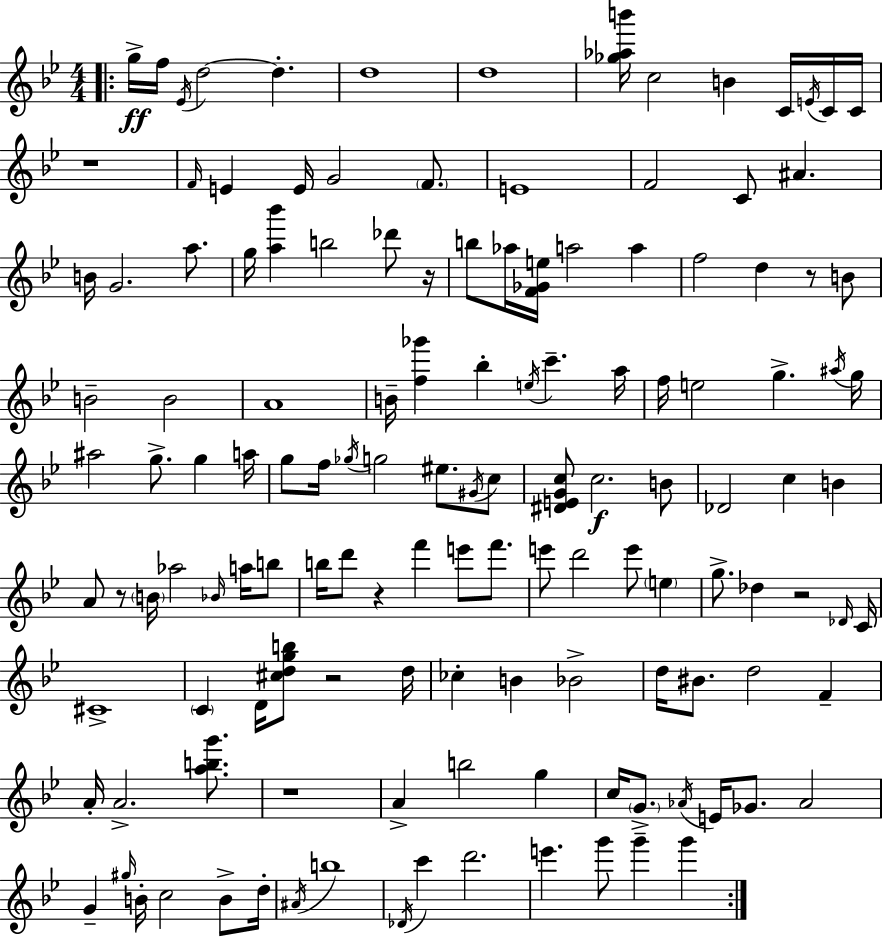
{
  \clef treble
  \numericTimeSignature
  \time 4/4
  \key bes \major
  \repeat volta 2 { \bar ".|:" g''16->\ff f''16 \acciaccatura { ees'16 } d''2~ d''4.-. | d''1 | d''1 | <ges'' aes'' b'''>16 c''2 b'4 c'16 \acciaccatura { e'16 } c'16 c'16 | \break r1 | \grace { f'16 } e'4 e'16 g'2 \parenthesize f'8. | e'1 | f'2 c'8 ais'4. | \break b'16 g'2. a''8. | g''16 <a'' bes'''>4 b''2 des'''8 r16 | b''8 aes''16 <f' ges' e''>16 a''2 a''4 | f''2 d''4 r8 b'8 | \break b'2-- b'2 | a'1 | b'16-- <f'' ges'''>4 bes''4-. \acciaccatura { e''16 } c'''4.-- a''16 | f''16 e''2 g''4.-> \acciaccatura { ais''16 } g''16 | \break ais''2 g''8.-> g''4 a''16 | g''8 f''16 \acciaccatura { ges''16 } g''2 eis''8. \acciaccatura { gis'16 } c''8 | <dis' e' g' c''>8 c''2.\f b'8 | des'2 c''4 b'4 | \break a'8 r8 \parenthesize b'16 aes''2 \grace { bes'16 } a''16 b''8 | b''16 d'''8 r4 f'''4 e'''8 f'''8. | e'''8 d'''2 e'''8 \parenthesize e''4 | g''8.-> des''4 r2 \grace { des'16 } c'16 | \break cis'1-> | \parenthesize c'4 d'16 <cis'' d'' g'' b''>8 r2 d''16 | ces''4-. b'4 bes'2-> | d''16 bis'8. d''2 f'4-- | \break a'16-. a'2.-> <a'' b'' g'''>8. | r1 | a'4-> b''2 g''4 | c''16 \parenthesize g'8.-> \acciaccatura { aes'16 } e'16 ges'8. aes'2 | \break g'4-- \grace { gis''16 } b'16-. c''2 b'8-> d''16-. | \acciaccatura { ais'16 } b''1 | \acciaccatura { des'16 } c'''4 d'''2. | e'''4. g'''8 g'''4-- g'''4 | \break }
}